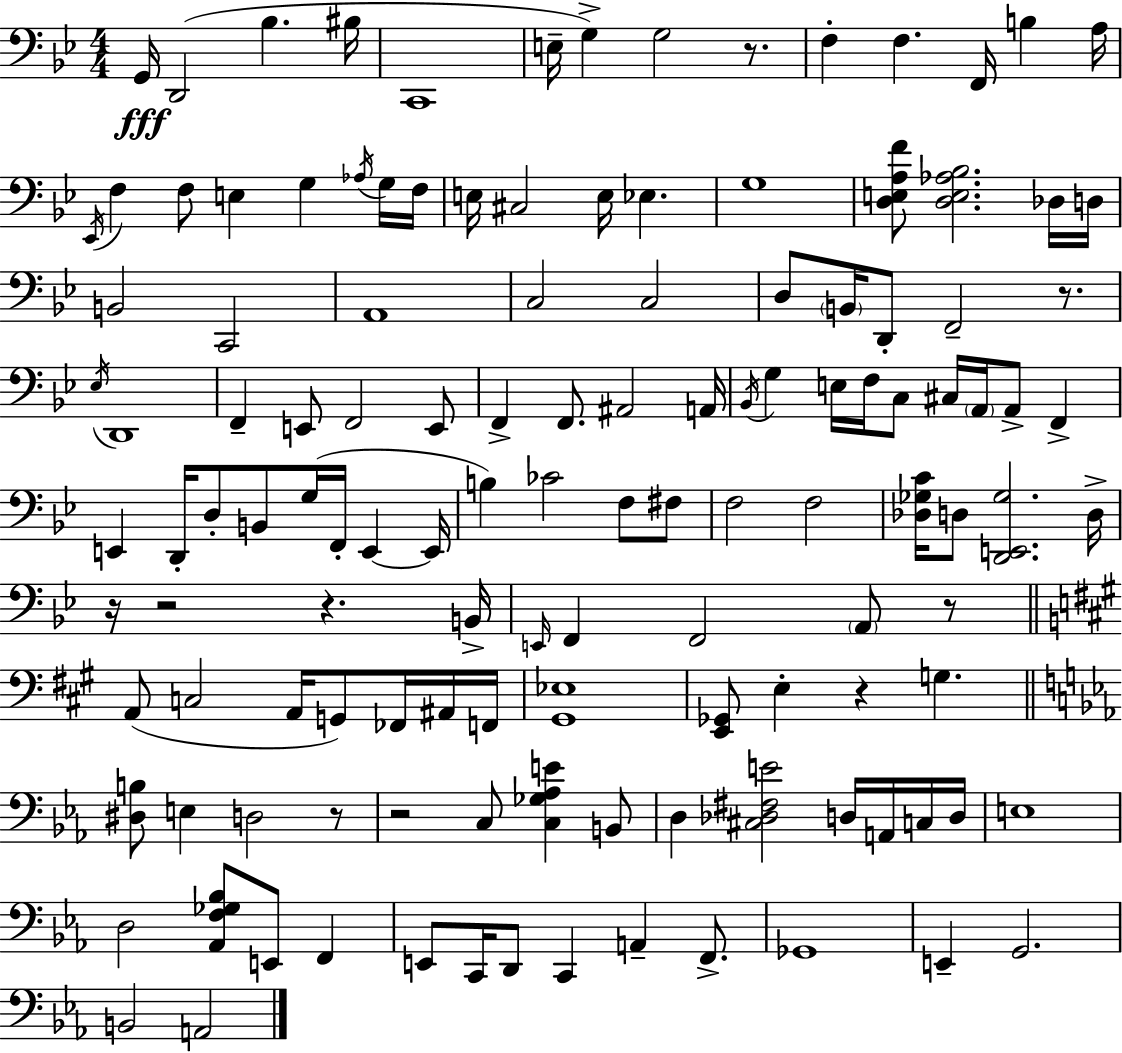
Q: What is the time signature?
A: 4/4